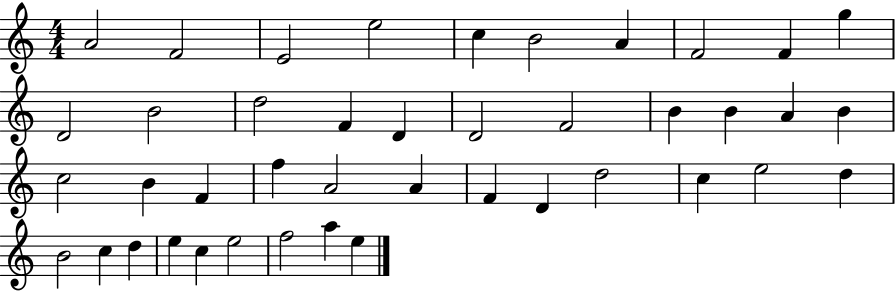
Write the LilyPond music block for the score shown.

{
  \clef treble
  \numericTimeSignature
  \time 4/4
  \key c \major
  a'2 f'2 | e'2 e''2 | c''4 b'2 a'4 | f'2 f'4 g''4 | \break d'2 b'2 | d''2 f'4 d'4 | d'2 f'2 | b'4 b'4 a'4 b'4 | \break c''2 b'4 f'4 | f''4 a'2 a'4 | f'4 d'4 d''2 | c''4 e''2 d''4 | \break b'2 c''4 d''4 | e''4 c''4 e''2 | f''2 a''4 e''4 | \bar "|."
}